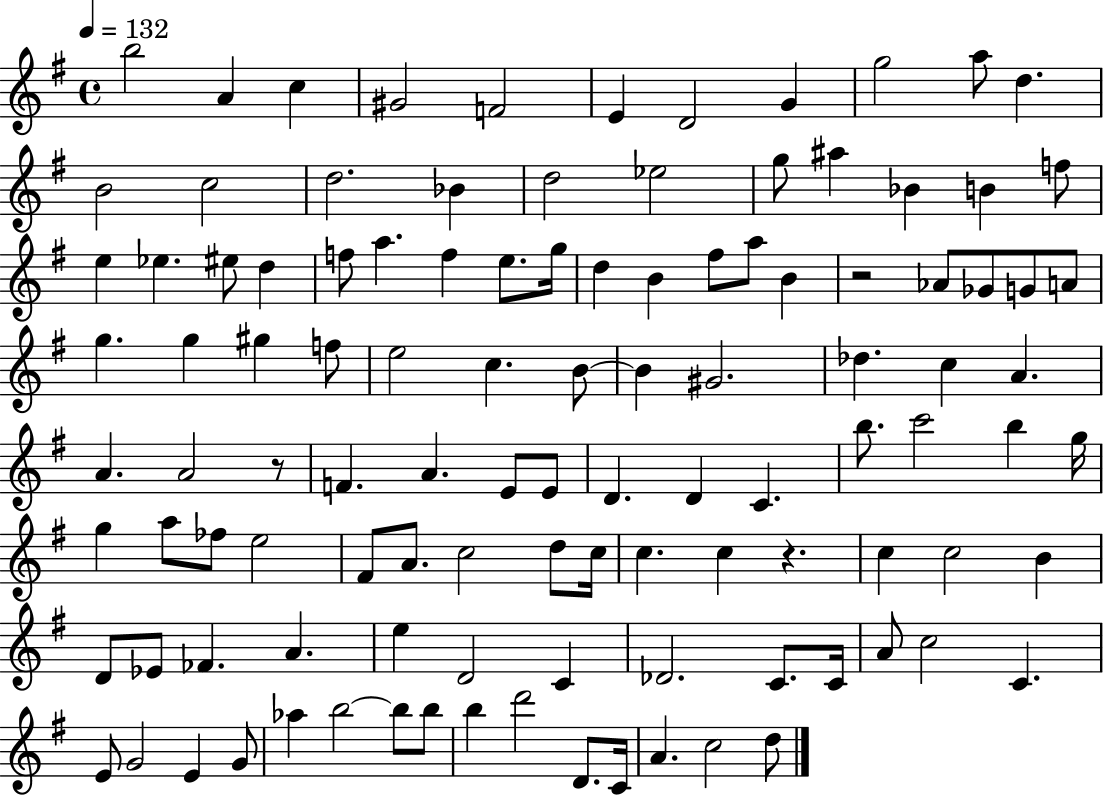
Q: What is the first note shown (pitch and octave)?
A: B5